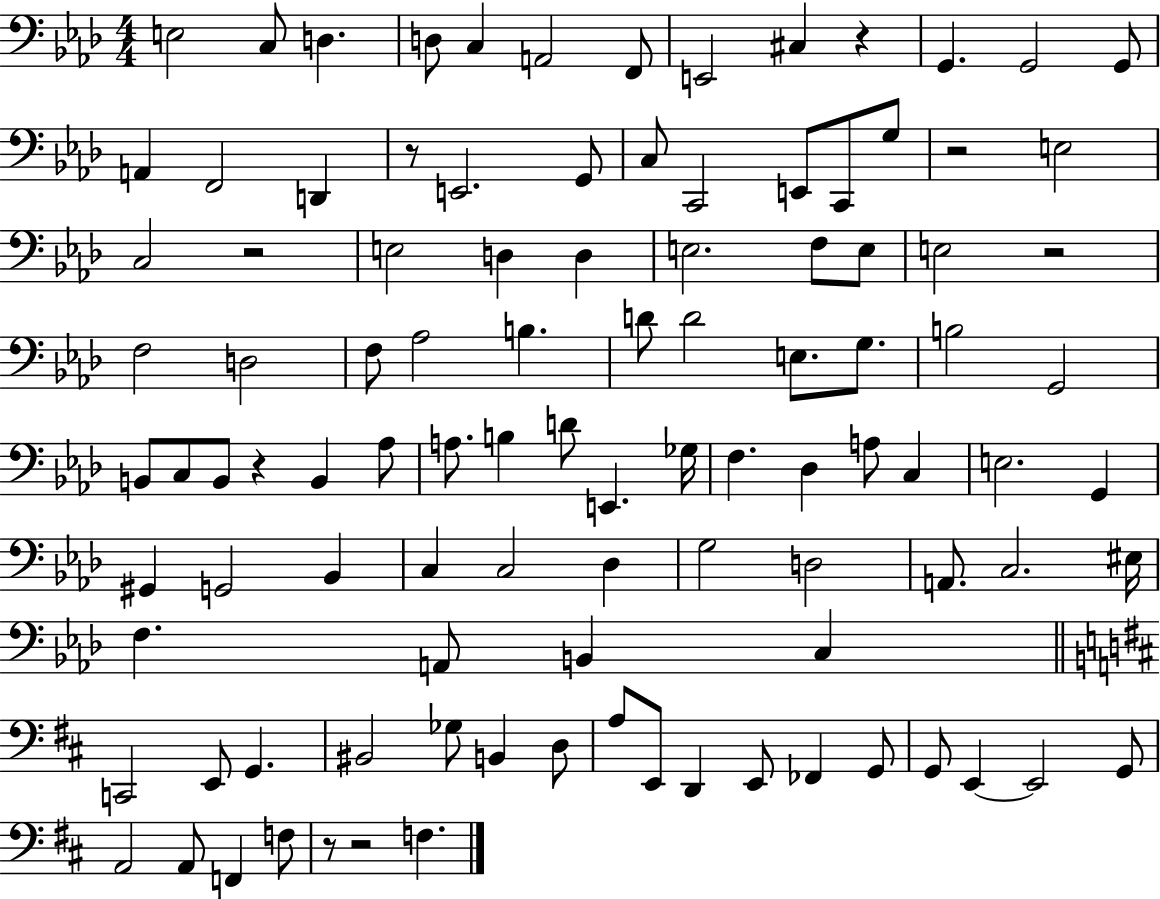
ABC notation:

X:1
T:
M:4/4
L:1/8
K:Ab clef=bass
=E,4 C, =D,3 | =D, C,2 =A,,4 F,, | =E,,4 ^C,2 z2 | G,,3 G,,4 G,, |
=A,,2 F,,4 =D,,2 | z =E,,6 G,, | C, C,,4 =E,, C,, G, | z4 =E,4 |
C,4 z4 | =E,4 =D,2 =D,2 | =E,6 F, =E, | =E,4 z4 |
F,4 =D,4 | F, A,4 =B,3 | =D =D4 =E,3/2 G,3/2 | =B,4 G,,4 |
=B,, C, =B,, z2 =B,,2 A, | =A,3/2 =B,2 =D =E,,3 _G,/2 | F,3 D,2 =A, C,2 | =E,6 G,,2 |
^G,,2 =G,,4 B,,2 | C,2 C,4 D,2 | G,4 =D,4 | =A,,3/2 C,6 ^E,/2 |
F,3 =A,, =B,,2 C,2 ||
K:Bm clef=bass
=C,,4 E,, G,,3 | ^B,,4 _G, =B,,2 D, | A, E,, D,,2 E,, _F,,2 G,, | G,, E,,2- E,,4 G,, |
A,,4 A,, =F,,2 =F, | z z4 =F,3 |]